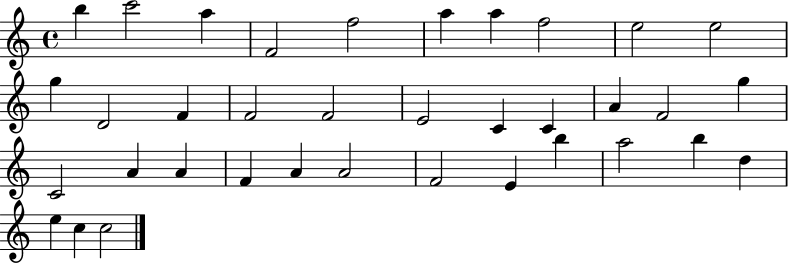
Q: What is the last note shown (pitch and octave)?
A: C5